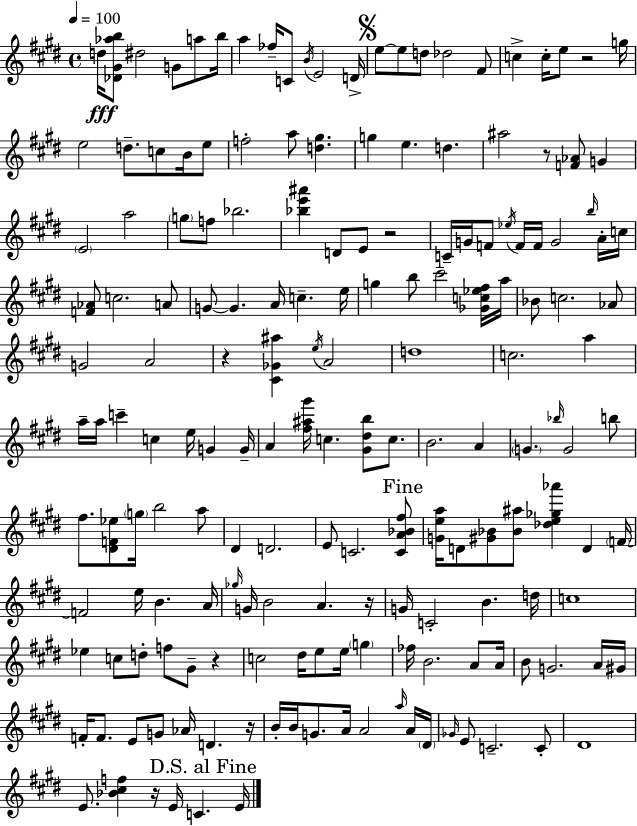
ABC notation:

X:1
T:
M:C
L:1/8
Q:1/4=100
K:E
!fff!=d/2 [_DG_ab] ^d4 =G =a b/2 | a2 !tenuto!_f/2 =C {/B/2} E4 !accent!=D/2 !segno!| e- e =d _d4 F | !accent!=c2 .=c/2 e z4 =g/2 |
e4 !tenuto!=d3/2 =c B/2 e | .=f4 a [=dg]3 | =g2 e3 =d3 | ^a4 z [=F_A] =G2 |
E4 a4 | =g =f _b6 | [_be'^a']2 =D E z4 | !tenuto!=C/2 =G/2 =F {/_e/2} =F/2 =F/2 =G4 {b/2} .A/2 =c/2 |
[=F_A] =c6 =A | =G- =G3 A/2 !tenuto!=c3 e/2 | =g2 b !tenuto!c'4 [_G=c_ef]/2 a/2 | _B =c6 _A |
=G4 A4 | z2 [C_G^a]2 {/e/2} =A4 | =d8 | =c6 a2 |
!tenuto!a/2 a/2 !tenuto!=c'2 =c2 e/2 =G2 !tenuto!=G/2 | A2 [f^ag']/2 =c3 [Gdb] =c3/2 | B6 A2 | =G3 {_b/2} =G4 =b |
f3/2 [D=F_e] =g/2 b4 a | D2 =D6 | E =C6 [=CA_Bf] "^Fine"| [=Gea]/2 =D [^G_B] [_B^a] [_de_g_a']2 =D2 =F/2- |
=F4 e/2 B3 A/2 | {_g/2} =G/2 B4 A3 z/2 | =G/2 .=C4 B3 =d/2 | =c8 |
_e2 =c .=d =f !tenuto!G z2 | =c4 d/2 e e/2 =g2 | _f/2 B6 A A/2 | B =G6 A/2 ^G/2 |
.=F/2 =F3/2 E =G _A/2 =D3 z/2 | .B/2 B/2 =G3/2 A/2 A4 {a/2} A/2 D/2 | {_G/2} E !tenuto!=C6 .=C | D8 |
E3/2 [_Bc=f]2 z/2 E/2 =C3 E/2 "^D.S. al Fine"|]